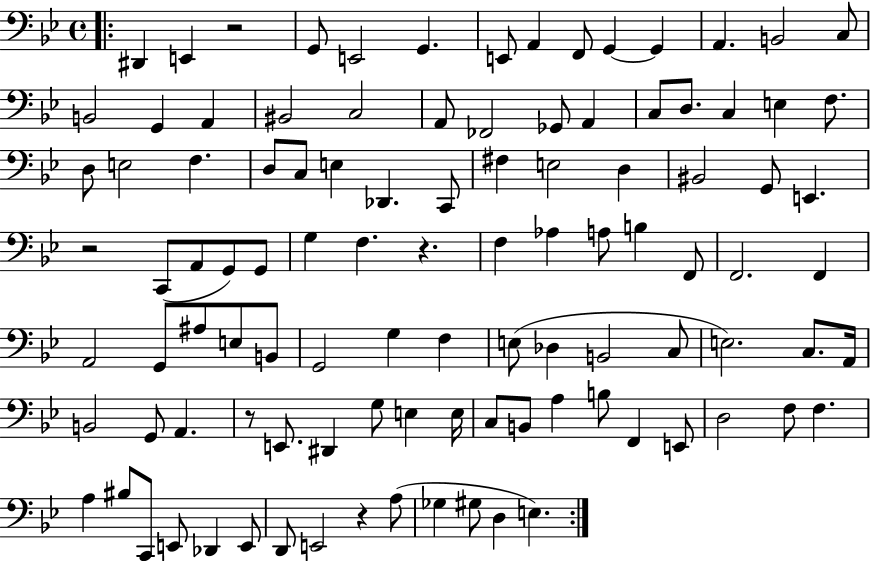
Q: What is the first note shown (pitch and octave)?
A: D#2